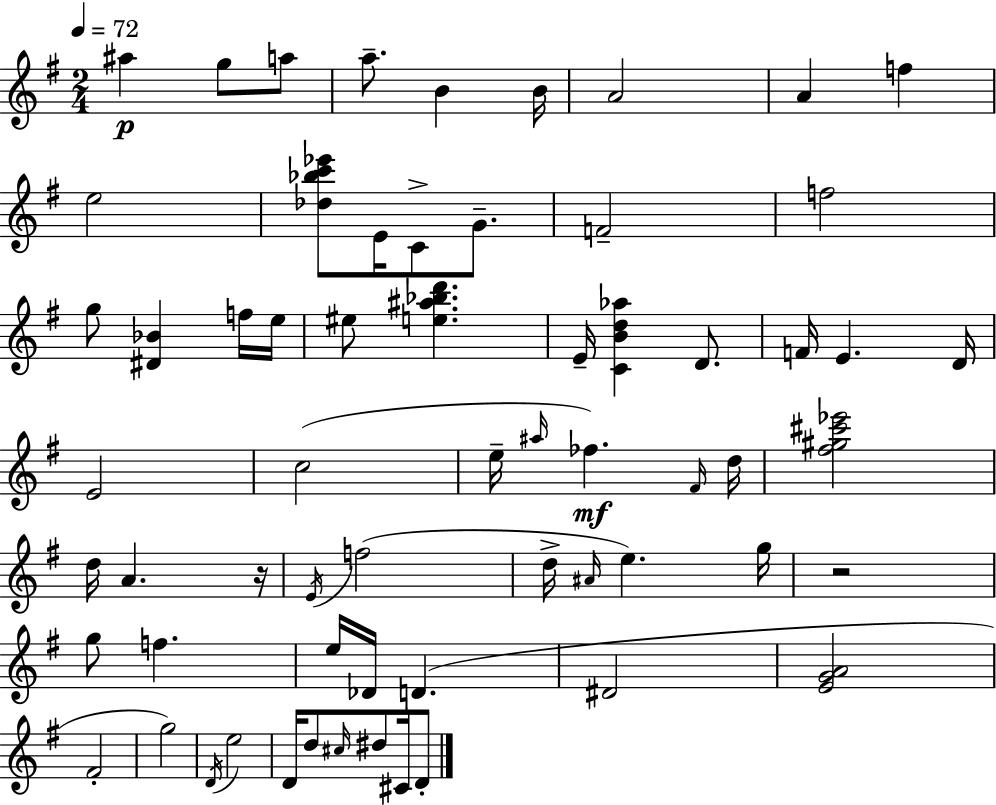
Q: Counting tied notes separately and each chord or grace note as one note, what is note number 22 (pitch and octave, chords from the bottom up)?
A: [E5,A#5,Bb5,D6]